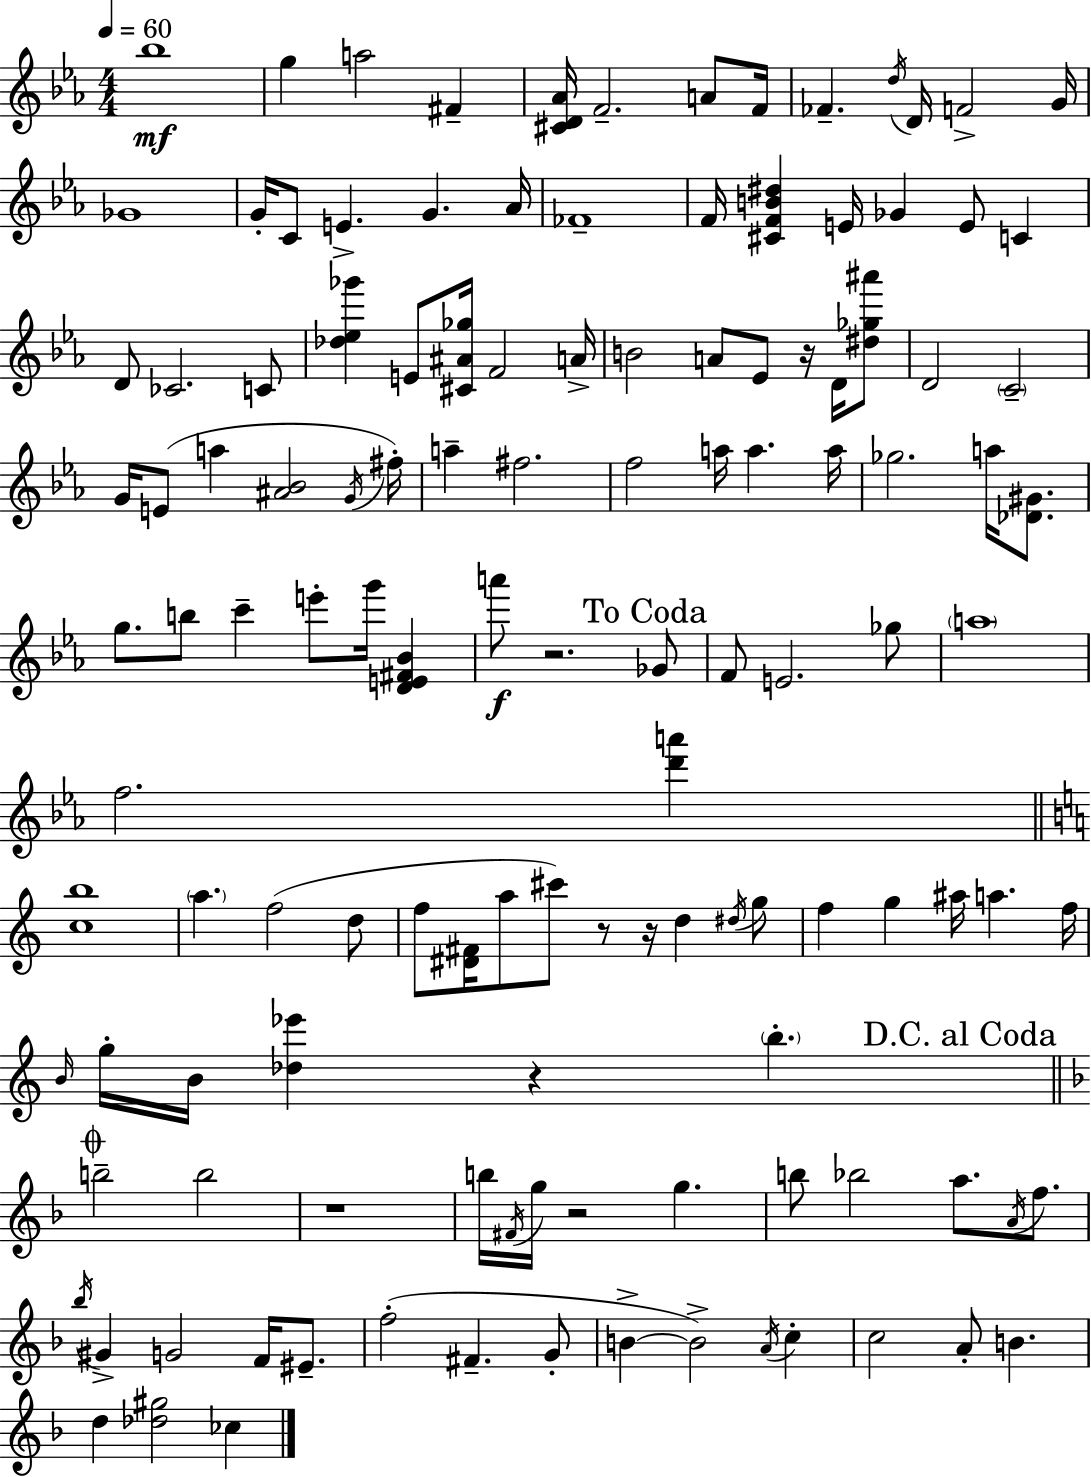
Bb5/w G5/q A5/h F#4/q [C#4,D4,Ab4]/s F4/h. A4/e F4/s Fb4/q. {D5/s} D4/s F4/h G4/s Gb4/w G4/s C4/e E4/q. G4/q. Ab4/s Fb4/w F4/s [C#4,F4,B4,D#5]/q E4/s Gb4/q E4/e C4/q D4/e Cb4/h. C4/e [Db5,Eb5,Gb6]/q E4/e [C#4,A#4,Gb5]/s F4/h A4/s B4/h A4/e Eb4/e R/s D4/s [D#5,Gb5,A#6]/e D4/h C4/h G4/s E4/e A5/q [A#4,Bb4]/h {G4/s} F#5/s A5/q F#5/h. F5/h A5/s A5/q. A5/s Gb5/h. A5/s [Db4,G#4]/e. G5/e. B5/e C6/q E6/e G6/s [D4,E4,F#4,Bb4]/q A6/e R/h. Gb4/e F4/e E4/h. Gb5/e A5/w F5/h. [D6,A6]/q [C5,B5]/w A5/q. F5/h D5/e F5/e [D#4,F#4]/s A5/e C#6/e R/e R/s D5/q {D#5/s} G5/e F5/q G5/q A#5/s A5/q. F5/s {B4/s} G5/s B4/s [Db5,Eb6]/q R/q B5/q. B5/h B5/h R/w B5/s {F#4/s} G5/s R/h G5/q. B5/e Bb5/h A5/e. {A4/s} F5/e. {Bb5/s} G#4/q G4/h F4/s E#4/e. F5/h F#4/q. G4/e B4/q B4/h {A4/s} C5/q C5/h A4/e B4/q. D5/q [Db5,G#5]/h Cb5/q